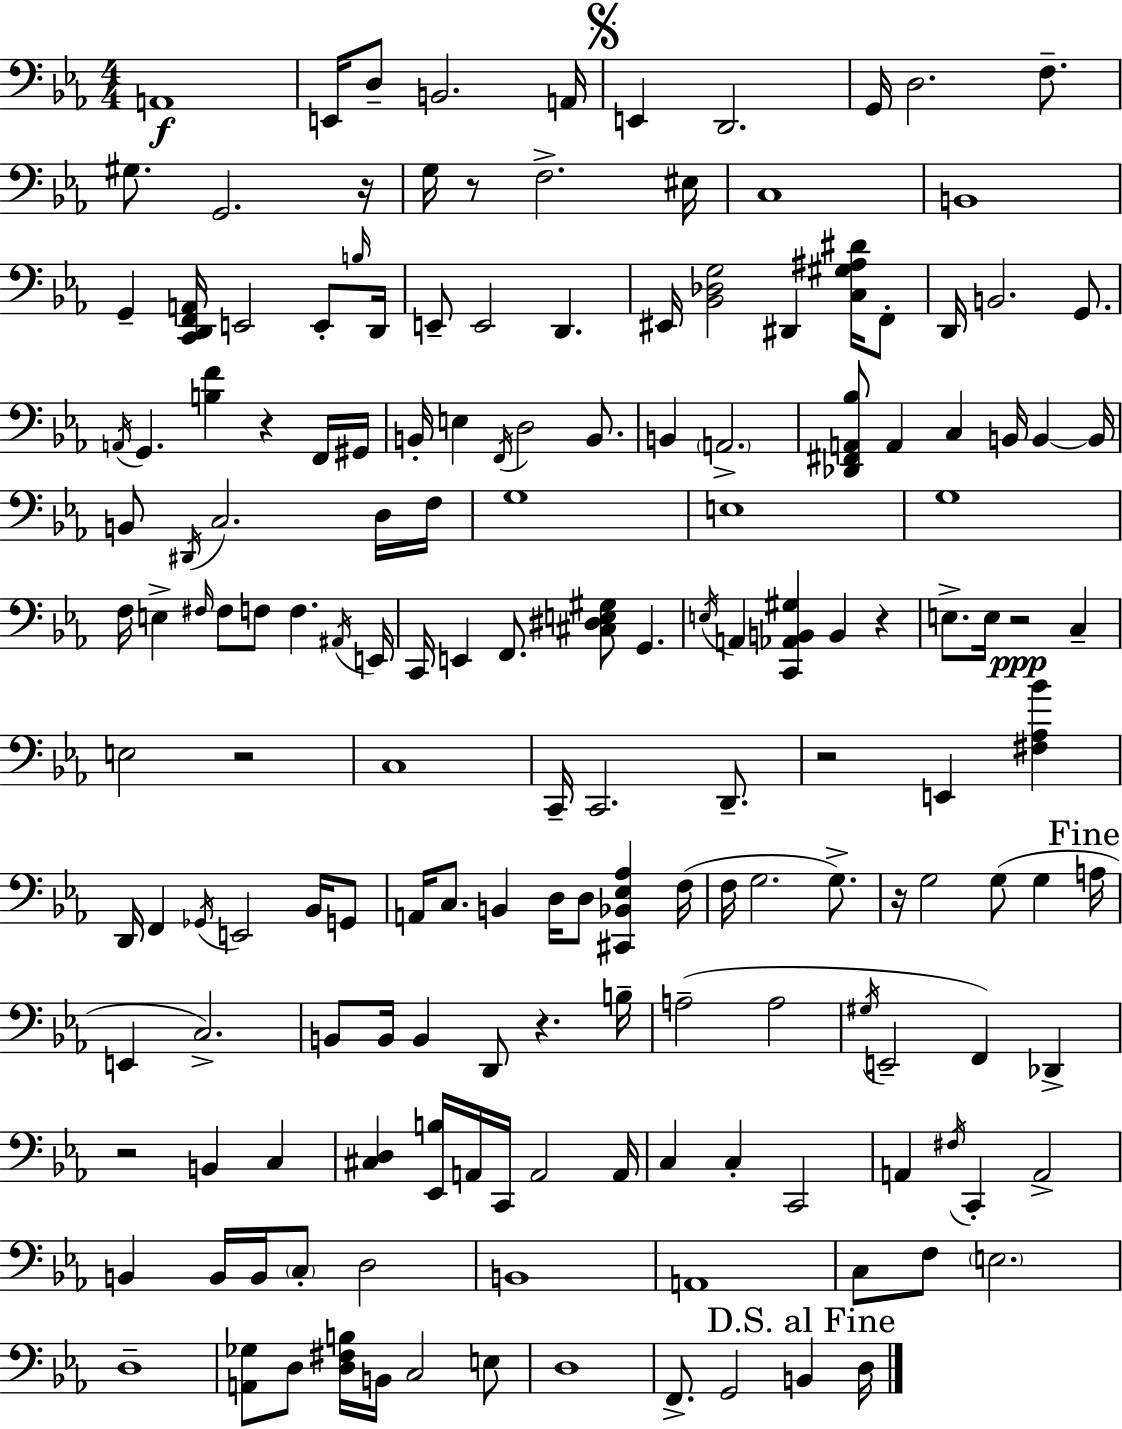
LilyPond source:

{
  \clef bass
  \numericTimeSignature
  \time 4/4
  \key ees \major
  a,1\f | e,16 d8-- b,2. a,16 | \mark \markup { \musicglyph "scripts.segno" } e,4 d,2. | g,16 d2. f8.-- | \break gis8. g,2. r16 | g16 r8 f2.-> eis16 | c1 | b,1 | \break g,4-- <c, d, f, a,>16 e,2 e,8-. \grace { b16 } d,16 | e,8-- e,2 d,4. | eis,16 <bes, des g>2 dis,4 <c gis ais dis'>16 f,8-. | d,16 b,2. g,8. | \break \acciaccatura { a,16 } g,4. <b f'>4 r4 f,16 gis,16 | b,16-. e4 \acciaccatura { f,16 } d2 b,8. | b,4 \parenthesize a,2.-> | <des, fis, a, bes>8 a,4 c4 b,16 b,4~ b,16 | \break b,8 \acciaccatura { dis,16 } c2. d16 f16 | g1 | e1 | g1 | \break f16 e4-> \grace { fis16 } fis8 f8 f4. \acciaccatura { ais,16 } e,16 | c,16 e,4 f,8. <cis dis e gis>8 g,4. | \acciaccatura { e16 } a,4 <c, aes, b, gis>4 b,4 r4 | e8.-> e16 r2\ppp c4-- | \break e2 r2 | c1 | c,16-- c,2. d,8.-- | r2 e,4 <fis aes bes'>4 | \break d,16 f,4 \acciaccatura { ges,16 } e,2 bes,16 g,8 | a,16 c8. b,4 d16 d8 <cis, bes, ees aes>4 f16( | f16 g2. g8.->) | r16 g2 g8( g4 a16 | \break \once \override Score.RehearsalMark.break-visibility = #begin-of-line-invisible \once \override Score.RehearsalMark.self-alignment-X = #RIGHT \mark "Fine" e,4 c2.->) | b,8 b,16 b,4 d,8 r4. b16-- | a2--( a2 | \acciaccatura { gis16 } e,2-- f,4) des,4-> | \break r2 b,4 c4 | <cis d>4 <ees, b>16 a,16 c,16 a,2 a,16 | c4 c4-. c,2 | a,4 \acciaccatura { fis16 } c,4-. a,2-> | \break b,4 b,16 b,16 \parenthesize c8-. d2 | b,1 | a,1 | c8 f8 \parenthesize e2. | \break d1-- | <a, ges>8 d8 <d fis b>16 b,16 c2 e8 | d1 | f,8.-> g,2 b,4 d16 | \break \once \override Score.RehearsalMark.break-visibility = #begin-of-line-invisible \once \override Score.RehearsalMark.self-alignment-X = #RIGHT \mark "D.S. al Fine" \bar "|."
}